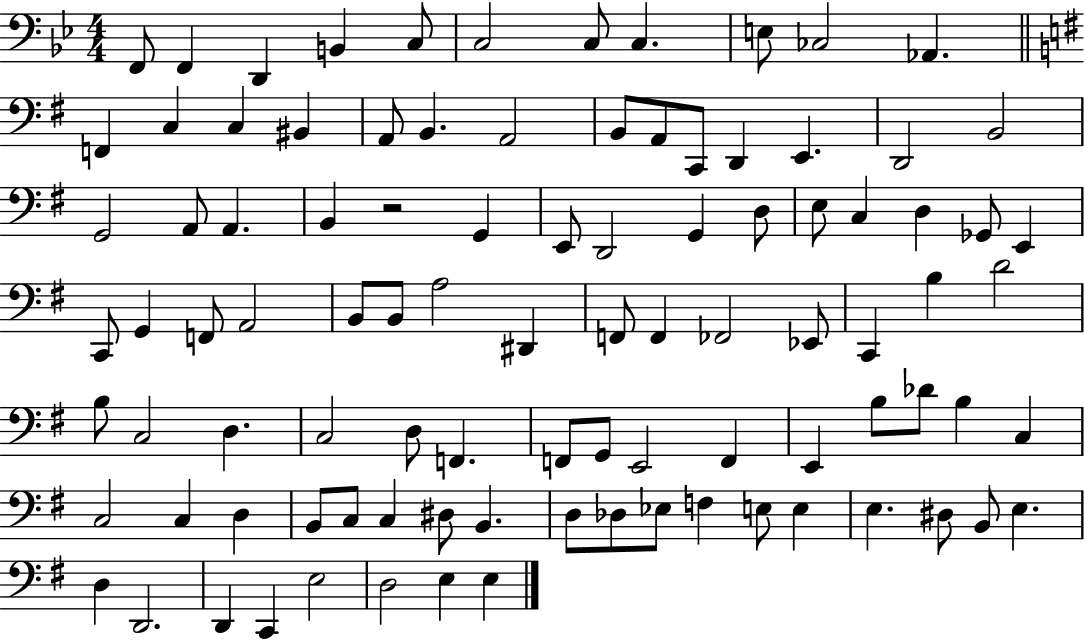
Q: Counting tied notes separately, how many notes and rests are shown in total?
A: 96